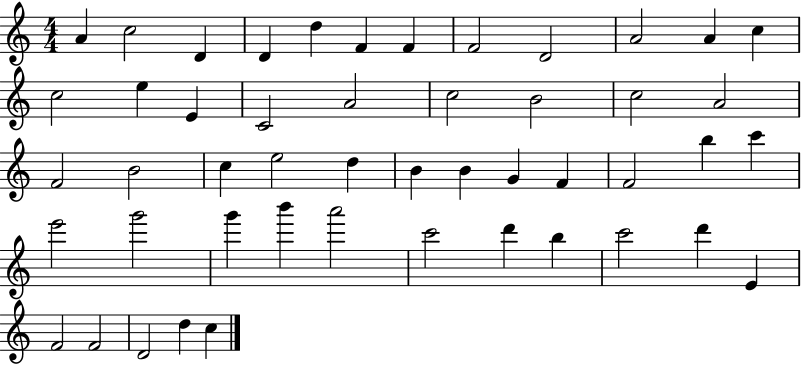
{
  \clef treble
  \numericTimeSignature
  \time 4/4
  \key c \major
  a'4 c''2 d'4 | d'4 d''4 f'4 f'4 | f'2 d'2 | a'2 a'4 c''4 | \break c''2 e''4 e'4 | c'2 a'2 | c''2 b'2 | c''2 a'2 | \break f'2 b'2 | c''4 e''2 d''4 | b'4 b'4 g'4 f'4 | f'2 b''4 c'''4 | \break e'''2 g'''2 | g'''4 b'''4 a'''2 | c'''2 d'''4 b''4 | c'''2 d'''4 e'4 | \break f'2 f'2 | d'2 d''4 c''4 | \bar "|."
}